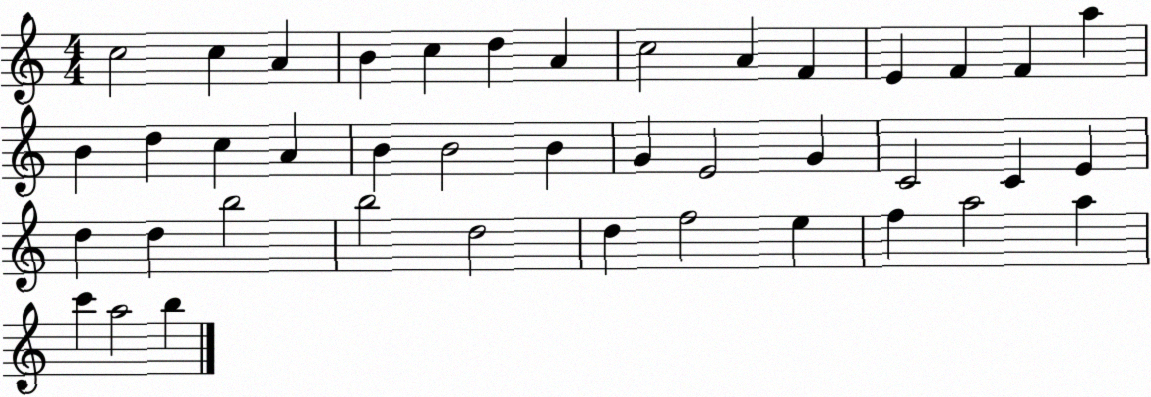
X:1
T:
M:4/4
L:1/8
K:C
c4 c2 A2 | B2 c2 d2 A2 | c4 A2 F2 | E2 F2 F2 a2 |
B2 d2 c2 A2 | B2 B4 B2 | G2 E4 G2 | C4 C2 E2 |
d2 d2 b4 | b4 d4 | d2 f4 e2 | f2 a4 a2 |
c'2 a4 b2 |]